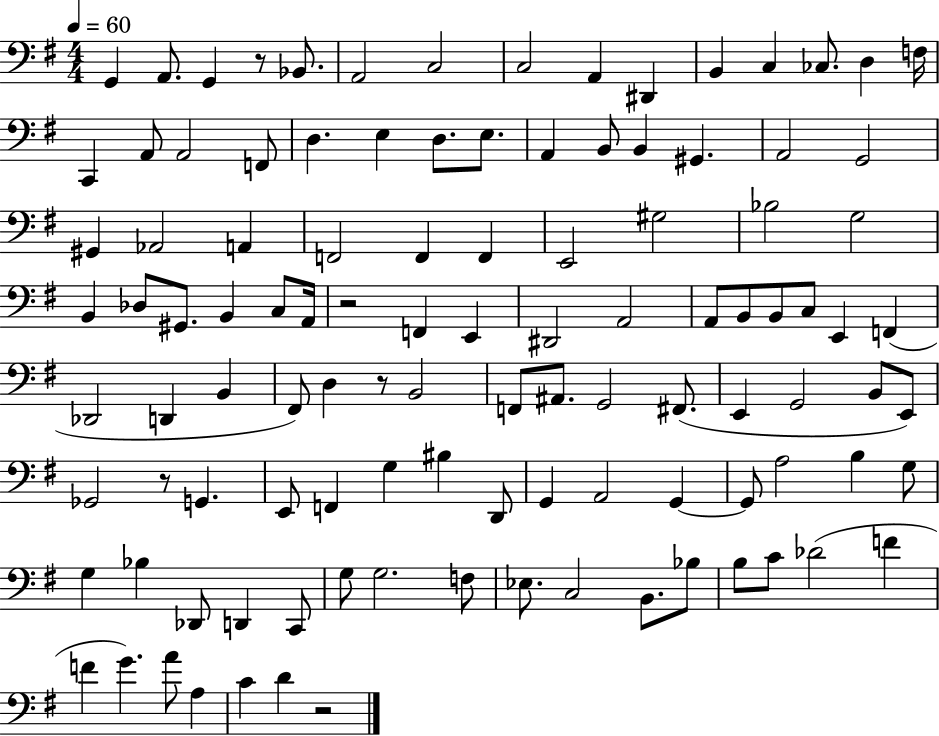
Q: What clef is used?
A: bass